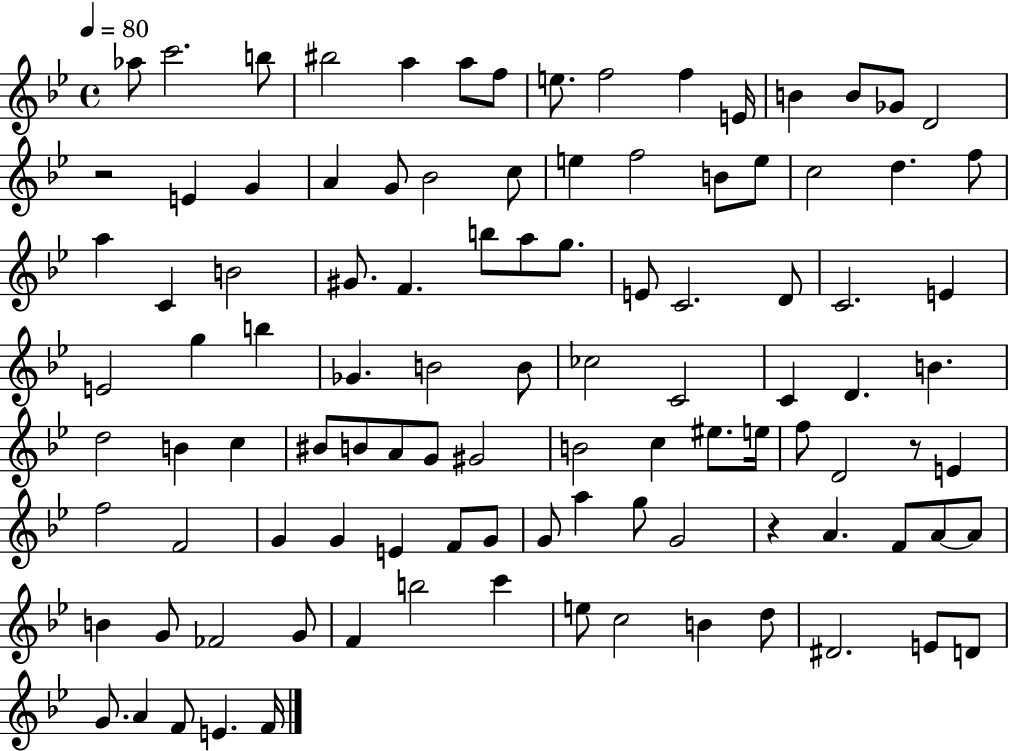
X:1
T:
M:C
L:1/8
Q:1/4=80
K:Bb
_a c'6 =b | ^b4 a2 a f | =e3/2 f4 f2 =E/2 | =B2 =B _G D4 |
z4 =E2 G2 | A2 G B4 c | =e2 f4 =B =e | c4 d3 f |
a2 C2 =B4 | ^G3/2 F3 =b a =g3/2 | =E C6 D | C6 =E2 |
=E4 g2 =b2 | _G3 =B4 =B | _c4 =C4 | C2 D3 =B3 |
d4 =B2 c2 | ^B =B A G ^G4 | =B4 c2 ^e3/2 =e/2 | f D4 z =E2 |
f4 F4 | G2 G2 =E2 F G | G a2 g G4 | z2 A3 F A- A |
=B2 G _F4 G | F2 =b4 c'2 | =e c4 =B2 d | ^D6 =E =D |
G3/2 A2 F =E3 F/2 |]